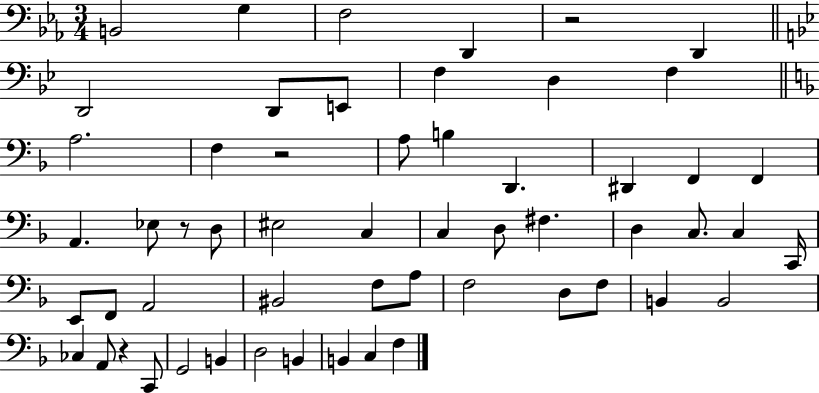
B2/h G3/q F3/h D2/q R/h D2/q D2/h D2/e E2/e F3/q D3/q F3/q A3/h. F3/q R/h A3/e B3/q D2/q. D#2/q F2/q F2/q A2/q. Eb3/e R/e D3/e E#3/h C3/q C3/q D3/e F#3/q. D3/q C3/e. C3/q C2/s E2/e F2/e A2/h B#2/h F3/e A3/e F3/h D3/e F3/e B2/q B2/h Cb3/q A2/e R/q C2/e G2/h B2/q D3/h B2/q B2/q C3/q F3/q